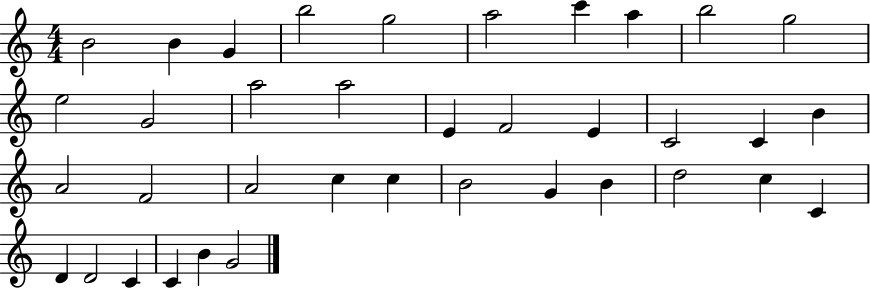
B4/h B4/q G4/q B5/h G5/h A5/h C6/q A5/q B5/h G5/h E5/h G4/h A5/h A5/h E4/q F4/h E4/q C4/h C4/q B4/q A4/h F4/h A4/h C5/q C5/q B4/h G4/q B4/q D5/h C5/q C4/q D4/q D4/h C4/q C4/q B4/q G4/h